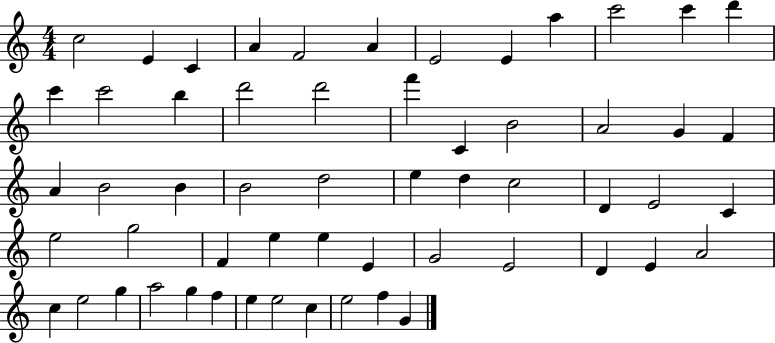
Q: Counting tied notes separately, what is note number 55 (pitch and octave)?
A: E5